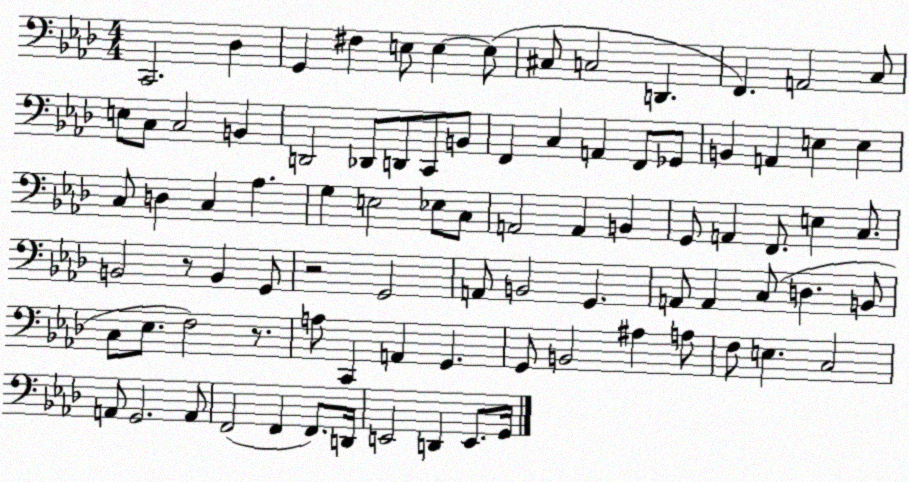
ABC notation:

X:1
T:
M:4/4
L:1/8
K:Ab clef=bass
C,,6 D,2 | G,,2 ^F,2 =E, =E,2- (=E, | ^C, =C,4 =D,,3 | F,,3) =A,,4 C, |
=E, C, C,4 =B,,2 | =D,,4 _D,, =D,, C,, =B,, | F,,2 C,2 =A,,2 F,, _G,, | =B,,2 =A,,2 =E,2 =E,2 |
C, =D,2 C,2 A,3 | G,2 =E,4 _E, C, | =A,,4 =A,,2 =B,,2 | G,, =A,,2 F,,3/2 =E,2 C,3/2 |
=B,,4 z =B,,2 G,, | z4 G,,4 | =A,, =B,,4 G,,3 | =A,, =A,,2 (C, =D,3 =B,, |
C, E,3/2 F,4) z3/2 | =A, C,,2 =A,,2 G,,3 | G,, =B,,4 ^A,2 =A, | F, =E,3 C,4 |
=A,, G,,6 =A,, | (F,,4 F,,2 F,,3/2) =D,,/2 | =E,,4 =D,,2 =E,,3/2 G,,/2 |]